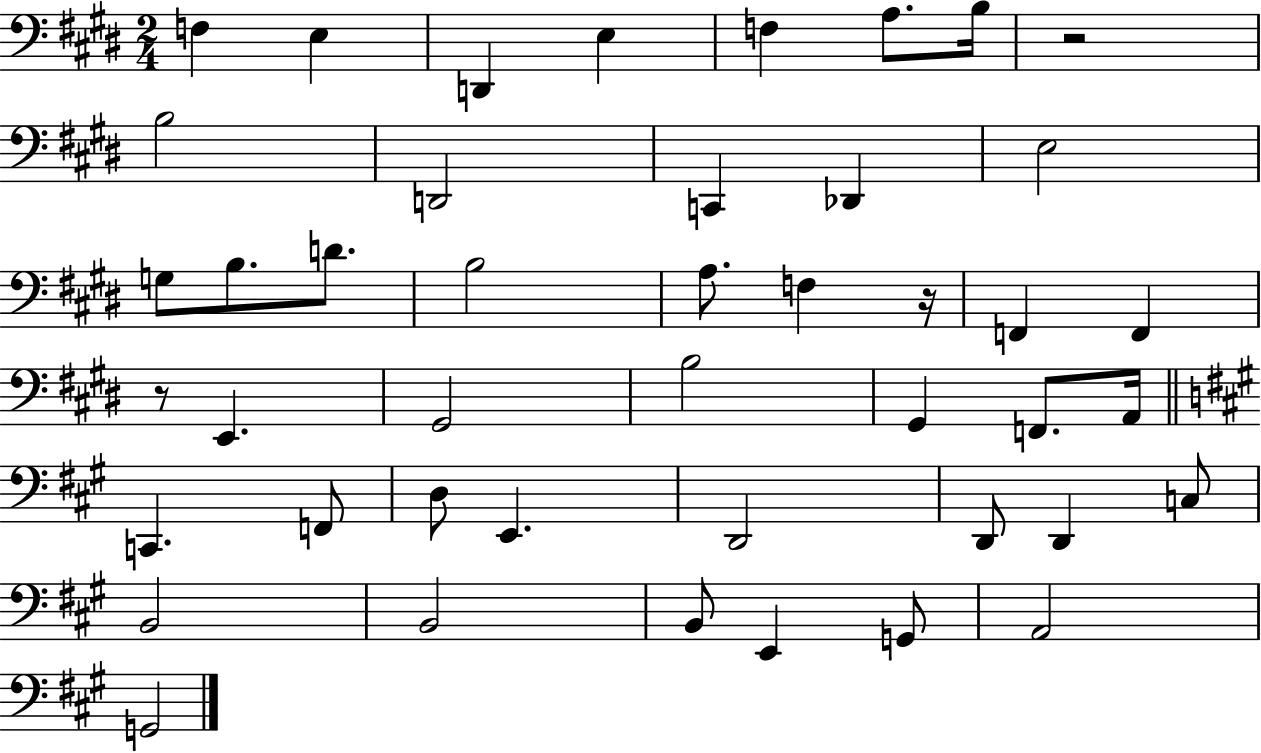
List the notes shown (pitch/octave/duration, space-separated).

F3/q E3/q D2/q E3/q F3/q A3/e. B3/s R/h B3/h D2/h C2/q Db2/q E3/h G3/e B3/e. D4/e. B3/h A3/e. F3/q R/s F2/q F2/q R/e E2/q. G#2/h B3/h G#2/q F2/e. A2/s C2/q. F2/e D3/e E2/q. D2/h D2/e D2/q C3/e B2/h B2/h B2/e E2/q G2/e A2/h G2/h